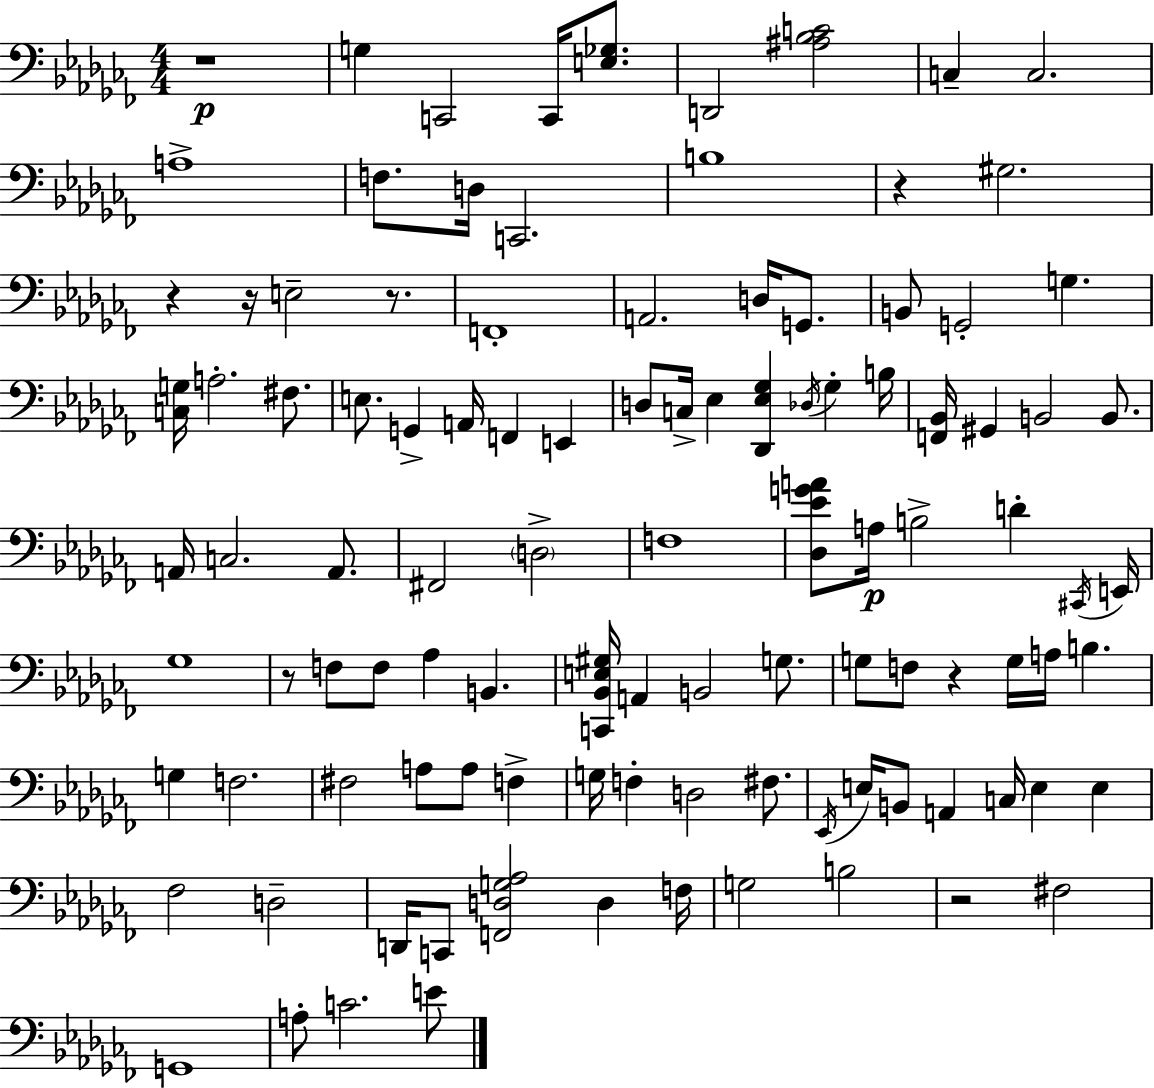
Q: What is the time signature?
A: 4/4